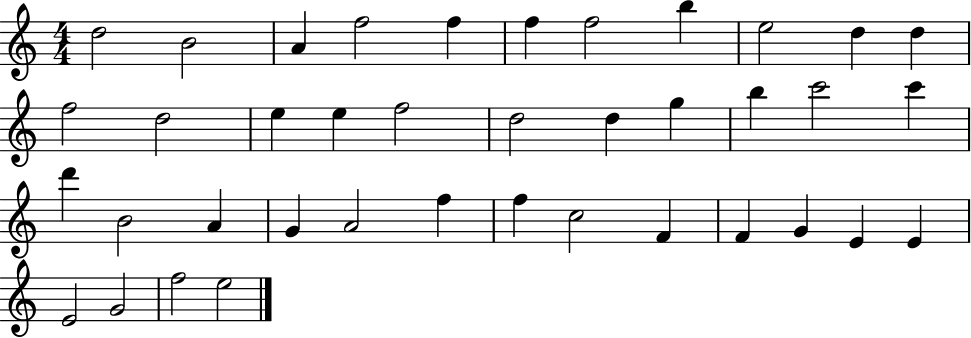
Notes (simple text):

D5/h B4/h A4/q F5/h F5/q F5/q F5/h B5/q E5/h D5/q D5/q F5/h D5/h E5/q E5/q F5/h D5/h D5/q G5/q B5/q C6/h C6/q D6/q B4/h A4/q G4/q A4/h F5/q F5/q C5/h F4/q F4/q G4/q E4/q E4/q E4/h G4/h F5/h E5/h